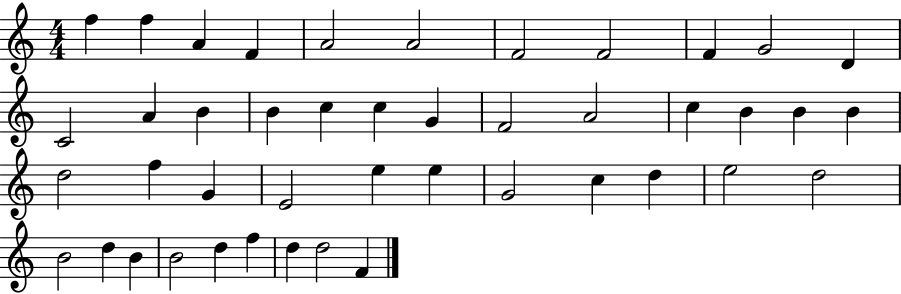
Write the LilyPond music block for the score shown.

{
  \clef treble
  \numericTimeSignature
  \time 4/4
  \key c \major
  f''4 f''4 a'4 f'4 | a'2 a'2 | f'2 f'2 | f'4 g'2 d'4 | \break c'2 a'4 b'4 | b'4 c''4 c''4 g'4 | f'2 a'2 | c''4 b'4 b'4 b'4 | \break d''2 f''4 g'4 | e'2 e''4 e''4 | g'2 c''4 d''4 | e''2 d''2 | \break b'2 d''4 b'4 | b'2 d''4 f''4 | d''4 d''2 f'4 | \bar "|."
}